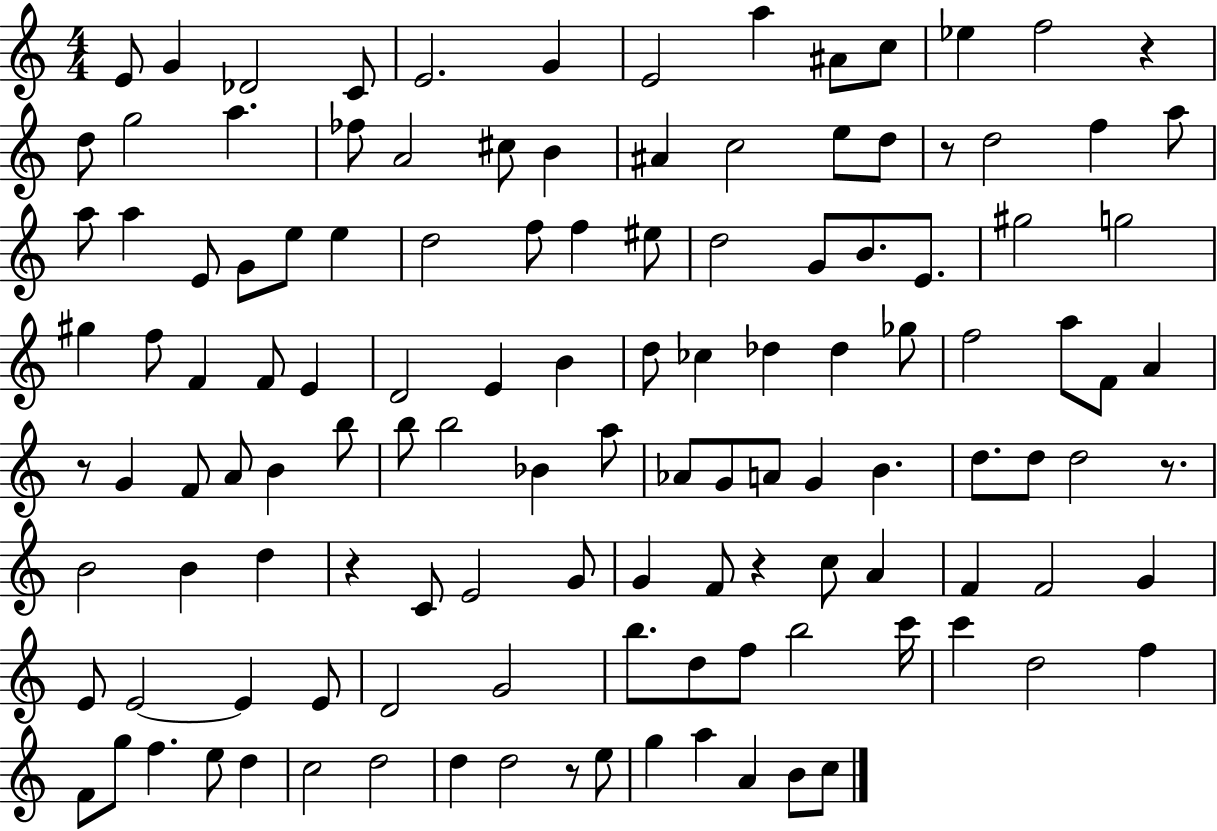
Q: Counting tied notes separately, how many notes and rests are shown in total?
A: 125